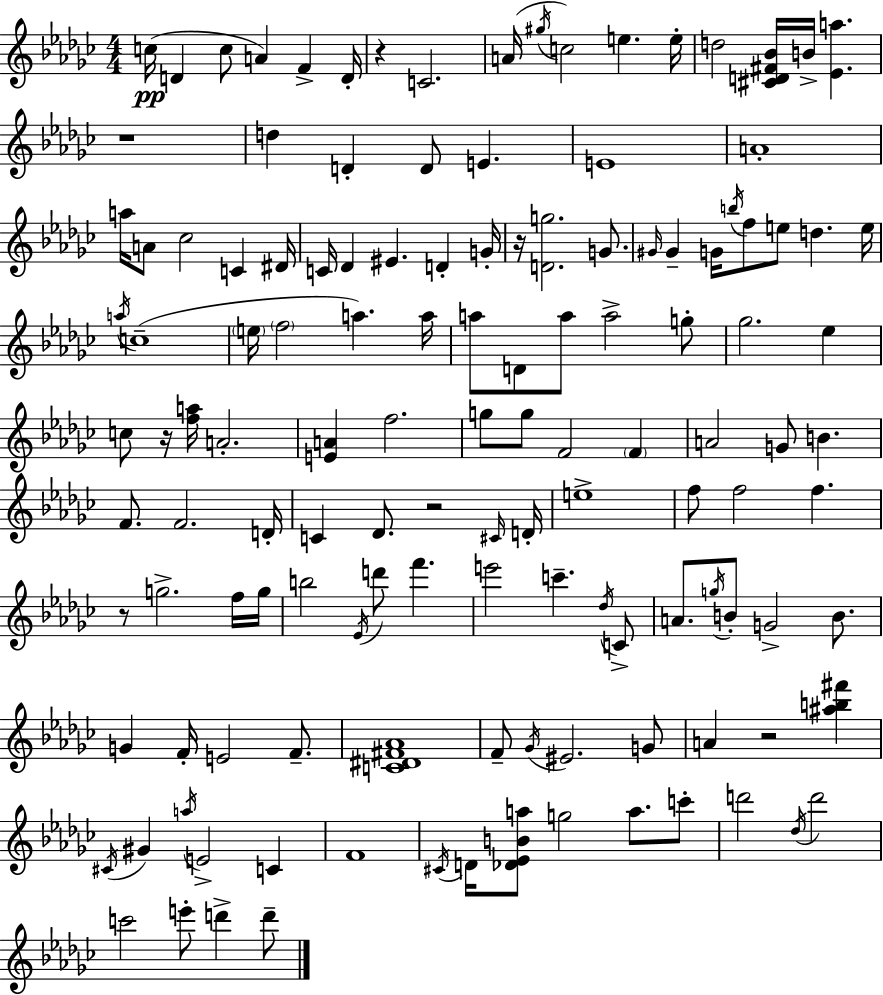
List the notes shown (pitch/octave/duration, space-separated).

C5/s D4/q C5/e A4/q F4/q D4/s R/q C4/h. A4/s {G#5/s} C5/h E5/q. E5/s D5/h [C#4,D4,F#4,Bb4]/s B4/s [Eb4,A5]/q. R/w D5/q D4/q D4/e E4/q. E4/w A4/w A5/s A4/e Cb5/h C4/q D#4/s C4/s Db4/q E#4/q. D4/q G4/s R/s [D4,G5]/h. G4/e. {G#4/s} G#4/q G4/s {B5/s} F5/e E5/e D5/q. E5/s {A5/s} C5/w E5/s F5/h A5/q. A5/s A5/e D4/e A5/e A5/h G5/e Gb5/h. Eb5/q C5/e R/s [F5,A5]/s A4/h. [E4,A4]/q F5/h. G5/e G5/e F4/h F4/q A4/h G4/e B4/q. F4/e. F4/h. D4/s C4/q Db4/e. R/h {C#4/s} D4/s E5/w F5/e F5/h F5/q. R/e G5/h. F5/s G5/s B5/h {Eb4/s} D6/e F6/q. E6/h C6/q. {Db5/s} C4/e A4/e. {G5/s} B4/e G4/h B4/e. G4/q F4/s E4/h F4/e. [C4,D#4,F#4,Ab4]/w F4/e {Gb4/s} E#4/h. G4/e A4/q R/h [A#5,B5,F#6]/q {C#4/s} G#4/q {A5/s} E4/h C4/q F4/w {C#4/s} D4/s [Db4,Eb4,B4,A5]/e G5/h A5/e. C6/e D6/h {Db5/s} D6/h C6/h E6/e D6/q D6/e